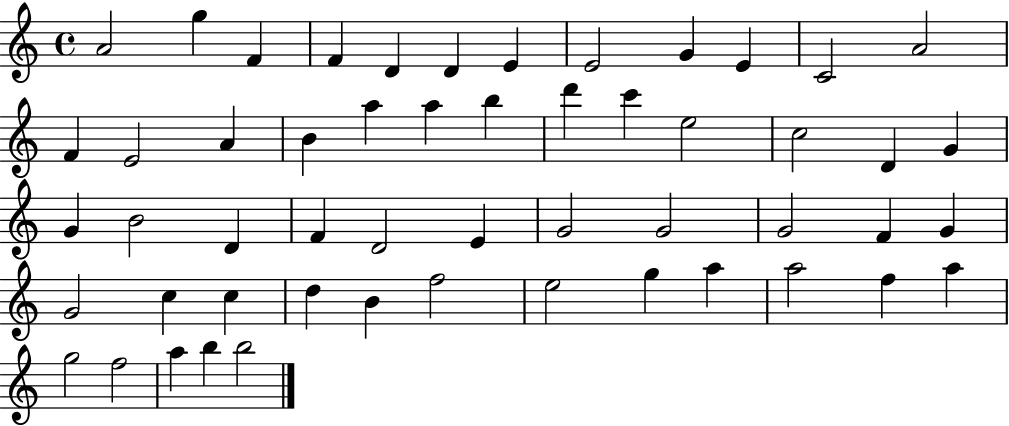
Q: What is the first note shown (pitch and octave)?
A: A4